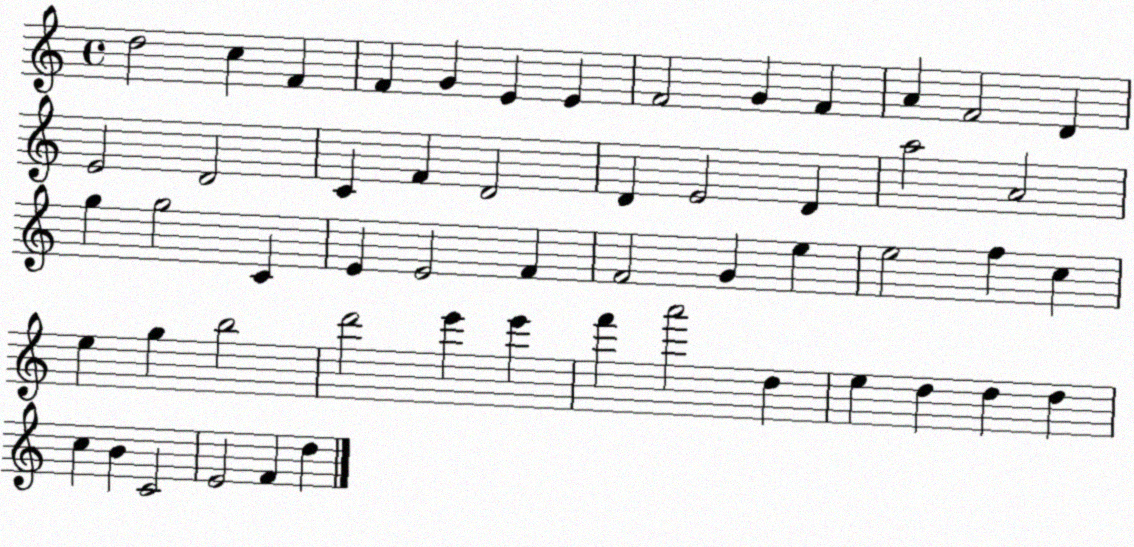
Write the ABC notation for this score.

X:1
T:
M:C
L:1/8
K:C
d4 c2 F2 | F2 G2 E2 E2 | F4 G2 F2 | A2 F4 D2 |
E4 D4 | C2 F2 D4 | D2 E4 D2 | a4 A4 |
g2 g4 C2 | E2 E4 F2 | F4 G2 e2 | e4 f2 c2 |
e2 g2 b4 | d'4 e'2 e'2 | f'2 a'4 d2 | e2 d2 d2 d2 |
c2 B2 C4 | E4 F2 d2 |]